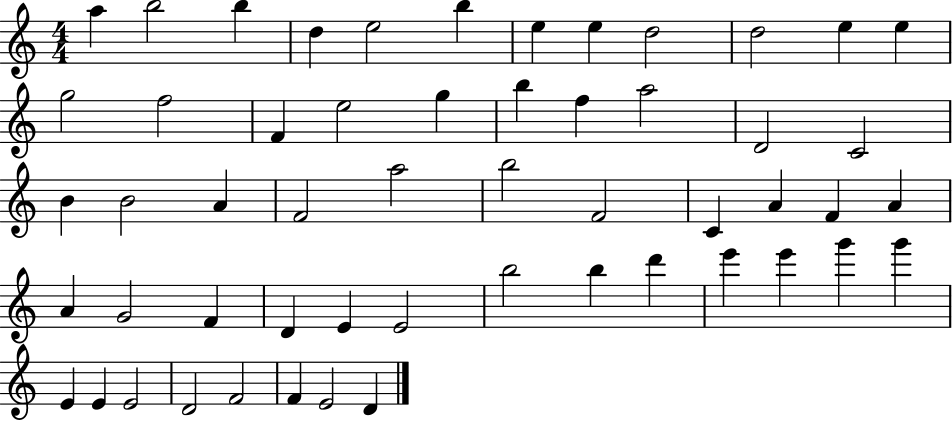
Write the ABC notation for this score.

X:1
T:
M:4/4
L:1/8
K:C
a2 b4 b2 | d2 e4 b2 | e2 e2 d4 | d4 e2 e2 |
g4 f4 | F2 e4 g2 | b2 f2 a4 | D4 C4 |
B2 B4 A2 | F4 a4 | b4 F4 | C2 A2 F2 A2 |
A2 G4 F2 | D2 E2 E4 | b4 b2 d'2 | e'2 e'2 g'2 g'2 |
E2 E2 E4 | D4 F4 | F2 E4 D2 |]